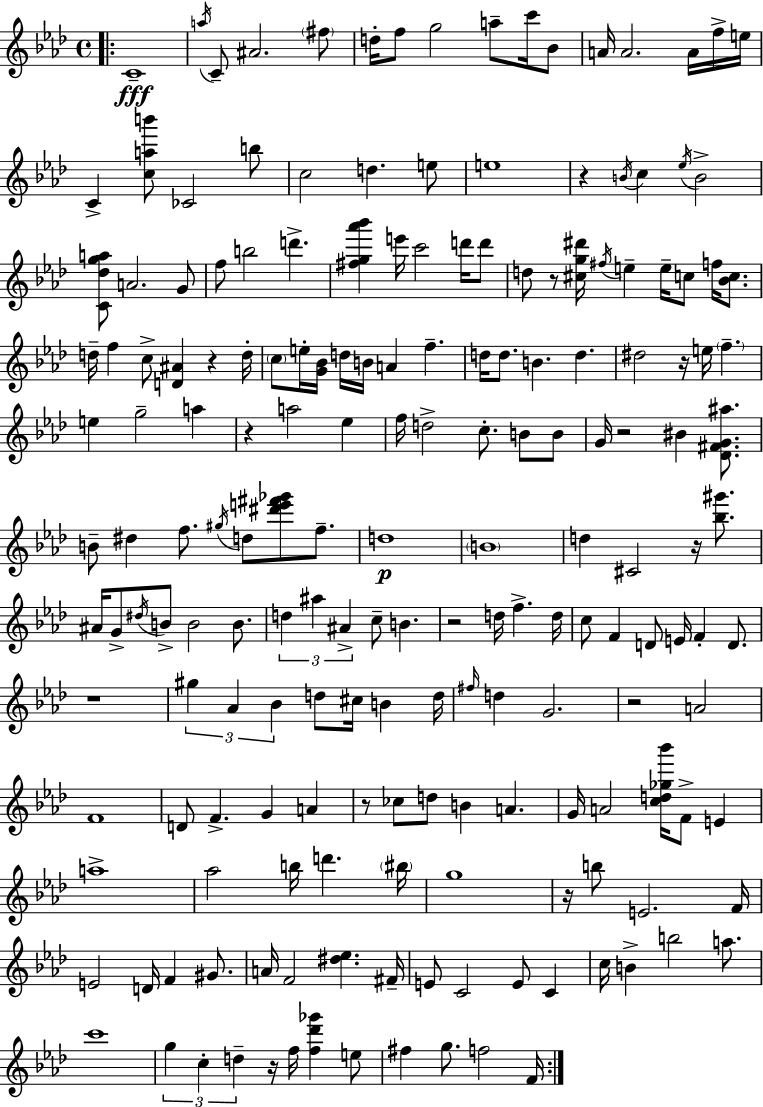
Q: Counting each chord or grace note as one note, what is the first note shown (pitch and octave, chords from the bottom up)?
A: C4